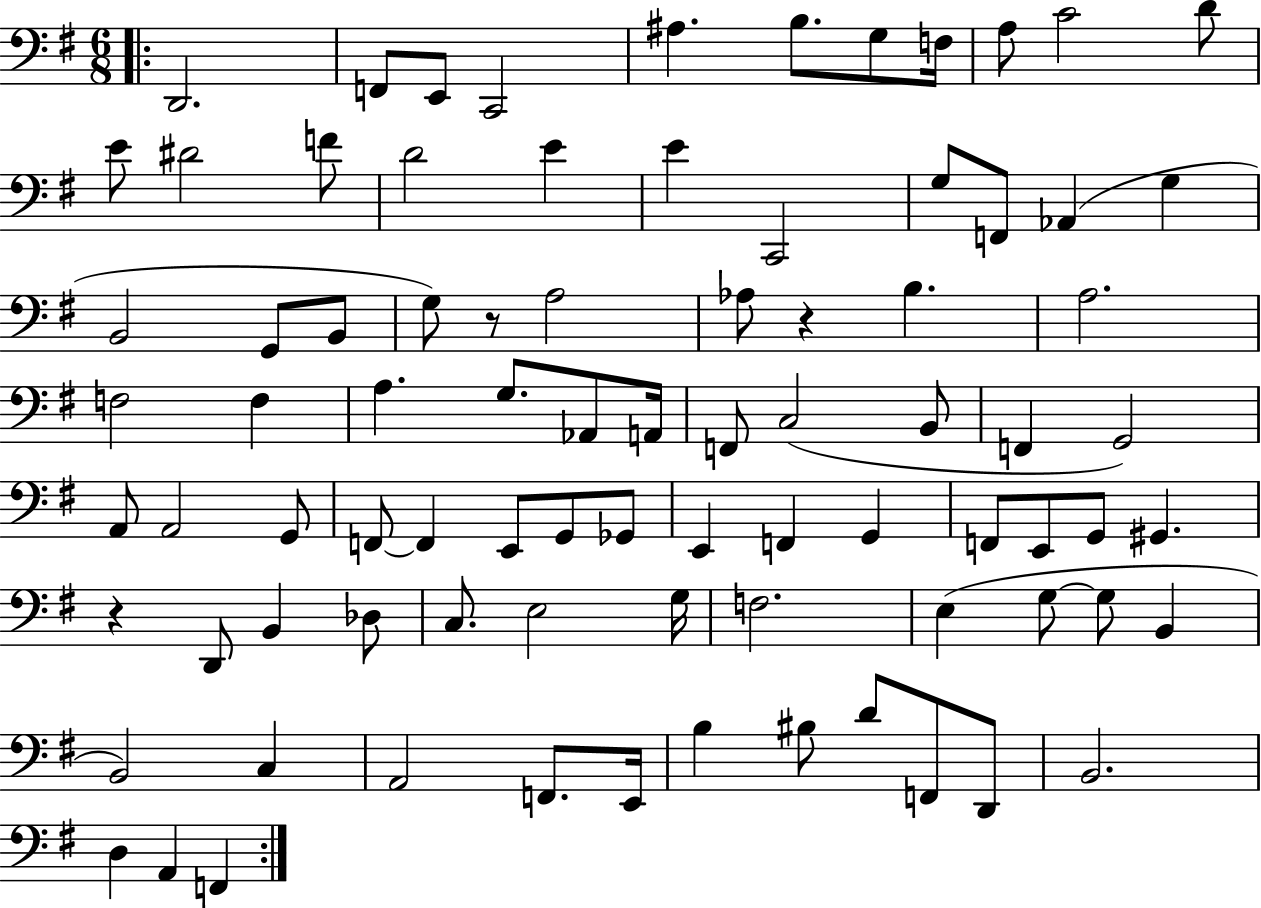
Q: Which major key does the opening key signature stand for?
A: G major